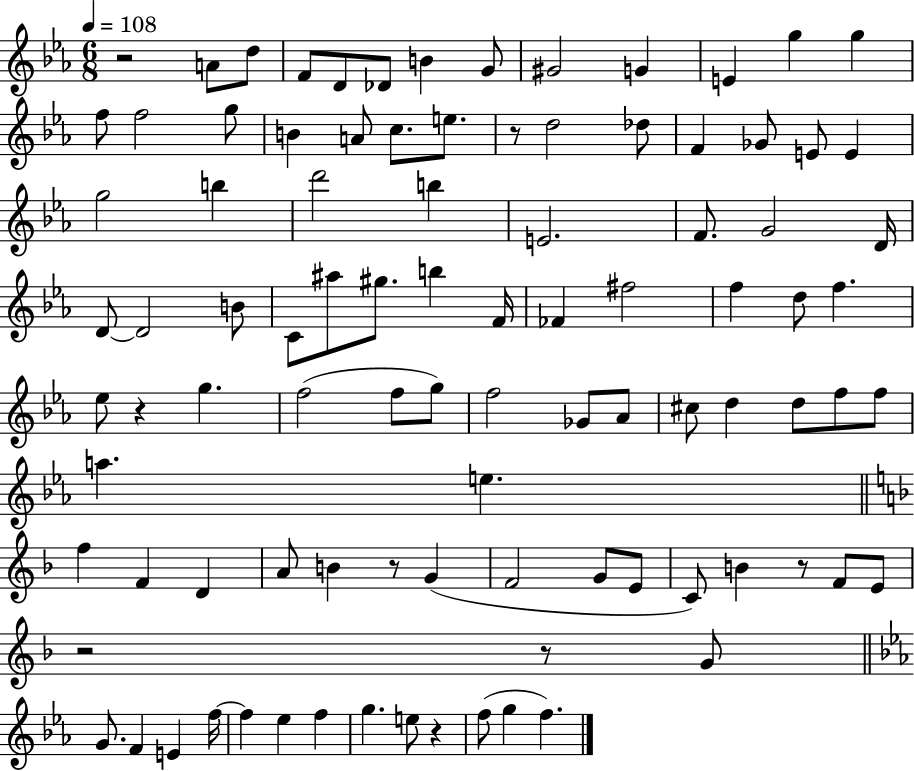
R/h A4/e D5/e F4/e D4/e Db4/e B4/q G4/e G#4/h G4/q E4/q G5/q G5/q F5/e F5/h G5/e B4/q A4/e C5/e. E5/e. R/e D5/h Db5/e F4/q Gb4/e E4/e E4/q G5/h B5/q D6/h B5/q E4/h. F4/e. G4/h D4/s D4/e D4/h B4/e C4/e A#5/e G#5/e. B5/q F4/s Fb4/q F#5/h F5/q D5/e F5/q. Eb5/e R/q G5/q. F5/h F5/e G5/e F5/h Gb4/e Ab4/e C#5/e D5/q D5/e F5/e F5/e A5/q. E5/q. F5/q F4/q D4/q A4/e B4/q R/e G4/q F4/h G4/e E4/e C4/e B4/q R/e F4/e E4/e R/h R/e G4/e G4/e. F4/q E4/q F5/s F5/q Eb5/q F5/q G5/q. E5/e R/q F5/e G5/q F5/q.